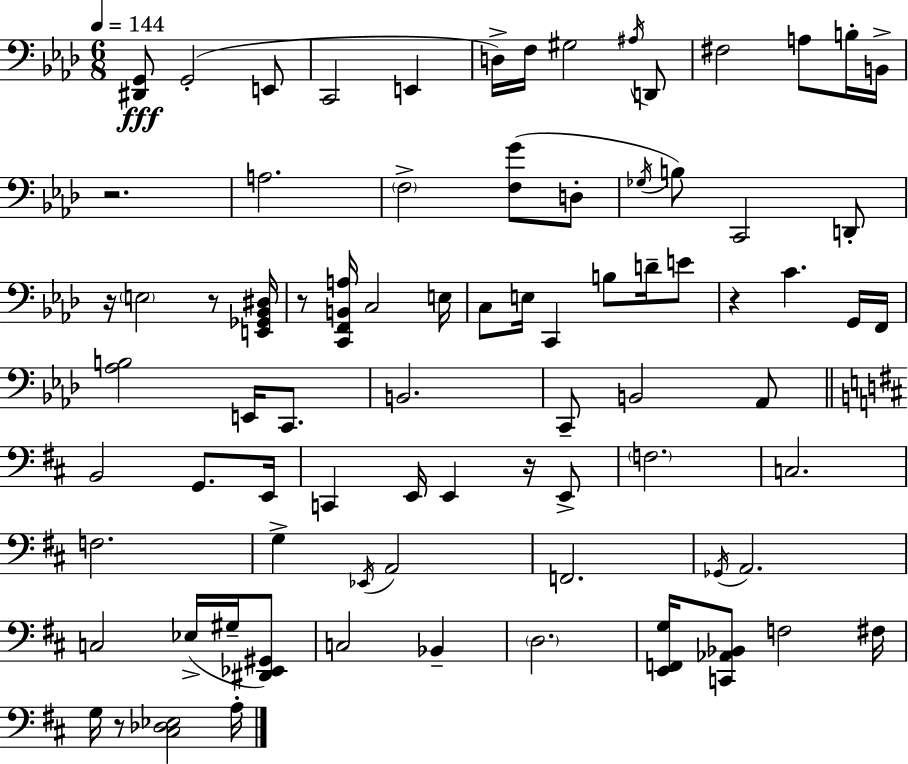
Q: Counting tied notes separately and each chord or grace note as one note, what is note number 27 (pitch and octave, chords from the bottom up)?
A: E3